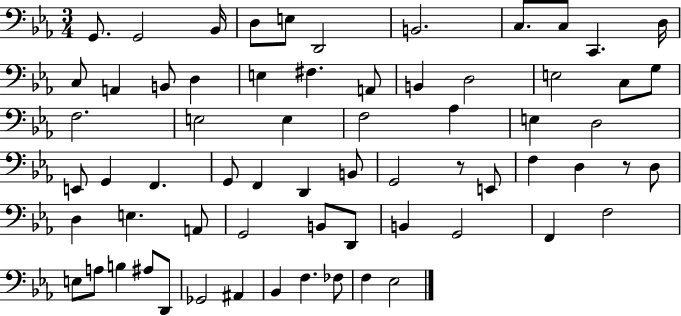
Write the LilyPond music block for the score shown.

{
  \clef bass
  \numericTimeSignature
  \time 3/4
  \key ees \major
  g,8. g,2 bes,16 | d8 e8 d,2 | b,2. | c8. c8 c,4. d16 | \break c8 a,4 b,8 d4 | e4 fis4. a,8 | b,4 d2 | e2 c8 g8 | \break f2. | e2 e4 | f2 aes4 | e4 d2 | \break e,8 g,4 f,4. | g,8 f,4 d,4 b,8 | g,2 r8 e,8 | f4 d4 r8 d8 | \break d4 e4. a,8 | g,2 b,8 d,8 | b,4 g,2 | f,4 f2 | \break e8 a8 b4 ais8 d,8 | ges,2 ais,4 | bes,4 f4. fes8 | f4 ees2 | \break \bar "|."
}